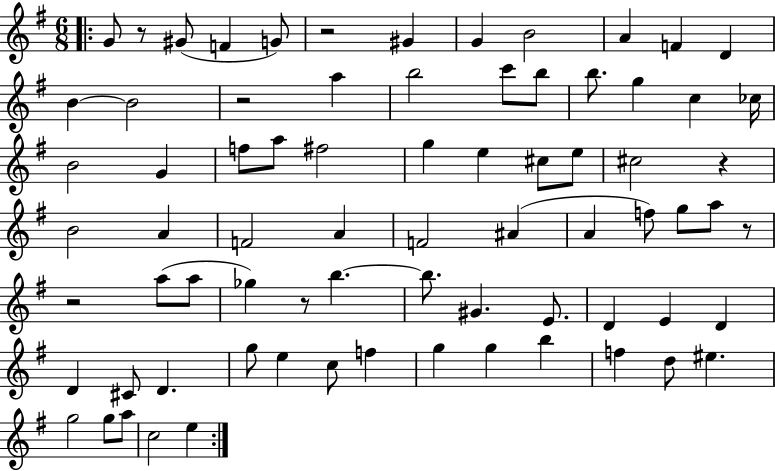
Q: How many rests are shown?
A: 7